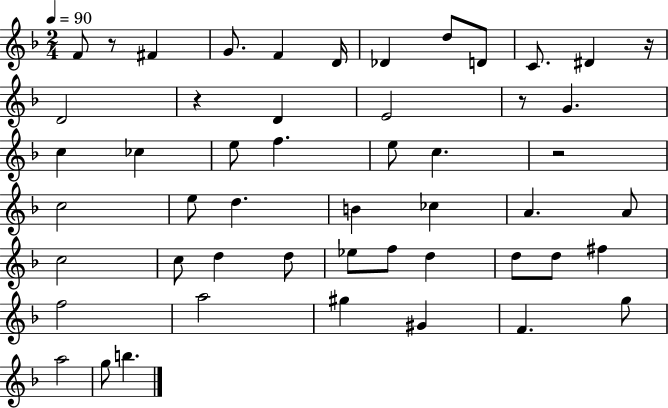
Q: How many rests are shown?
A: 5